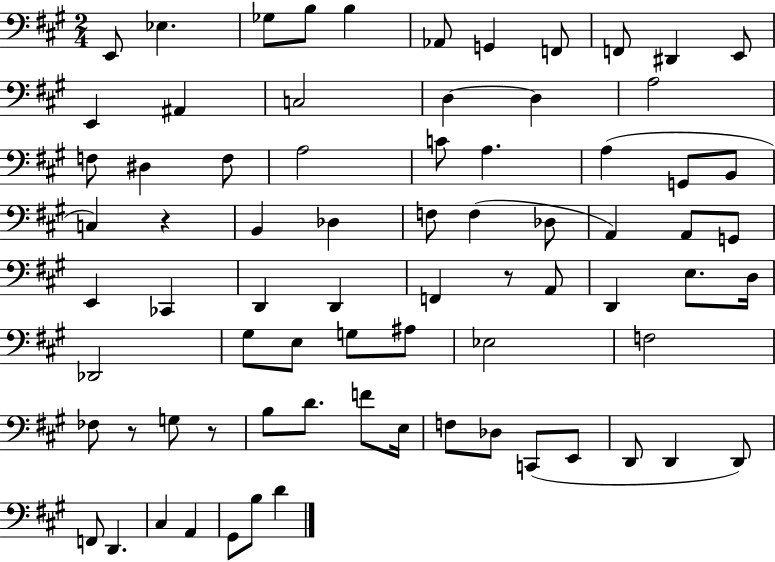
X:1
T:
M:2/4
L:1/8
K:A clef=bass
E,, _E,3 | _G, B, B,2 | _A,, =G,,2 =F,, | =F,, ^D,,2 E,, |
E,,2 ^A,,2 | =C,4 | D,2- D,2 | A,4 |
=F, ^D,2 =F, | A,4 | =C A,3 | (A,2 =G,, B,, |
=C,2) z2 | B,,2 _D,2 | =F, (=F,2 _D, | A,,2) A,, =G,, |
E,,2 _C,,2 | D,,2 D,,2 | =F,,2 z A,, | D,,2 E,3/2 D,/2 |
_D,,4 | G, E, =G, ^A, | _E,4 | =F,4 |
_F, z =G, z | B, D3/2 =F E,/2 | =F, _D, (=C,, E,, | D,, D,,2 D,,) |
=F,, D,,3 | C,2 A,,2 | G,, B, D2 |]